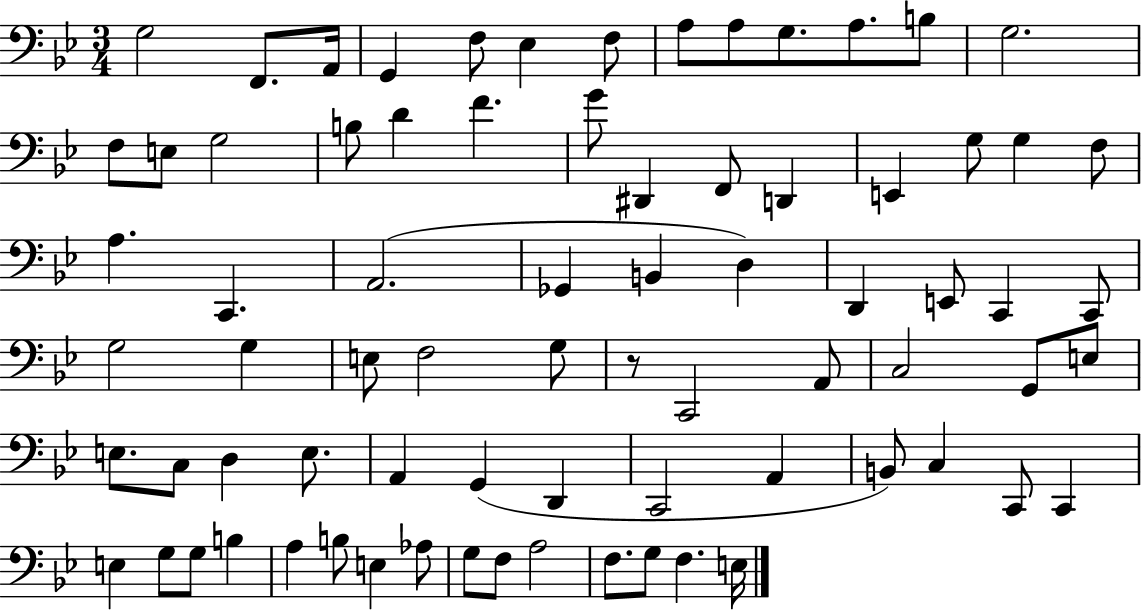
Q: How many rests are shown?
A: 1